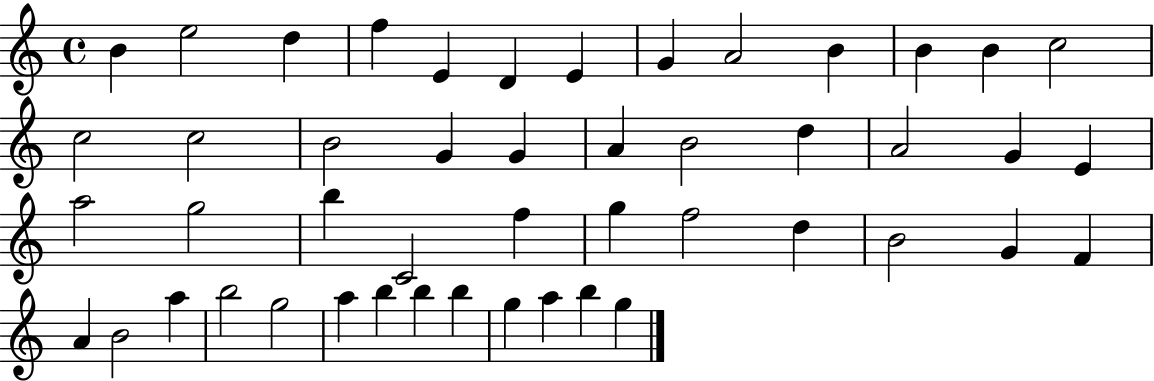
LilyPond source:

{
  \clef treble
  \time 4/4
  \defaultTimeSignature
  \key c \major
  b'4 e''2 d''4 | f''4 e'4 d'4 e'4 | g'4 a'2 b'4 | b'4 b'4 c''2 | \break c''2 c''2 | b'2 g'4 g'4 | a'4 b'2 d''4 | a'2 g'4 e'4 | \break a''2 g''2 | b''4 c'2 f''4 | g''4 f''2 d''4 | b'2 g'4 f'4 | \break a'4 b'2 a''4 | b''2 g''2 | a''4 b''4 b''4 b''4 | g''4 a''4 b''4 g''4 | \break \bar "|."
}